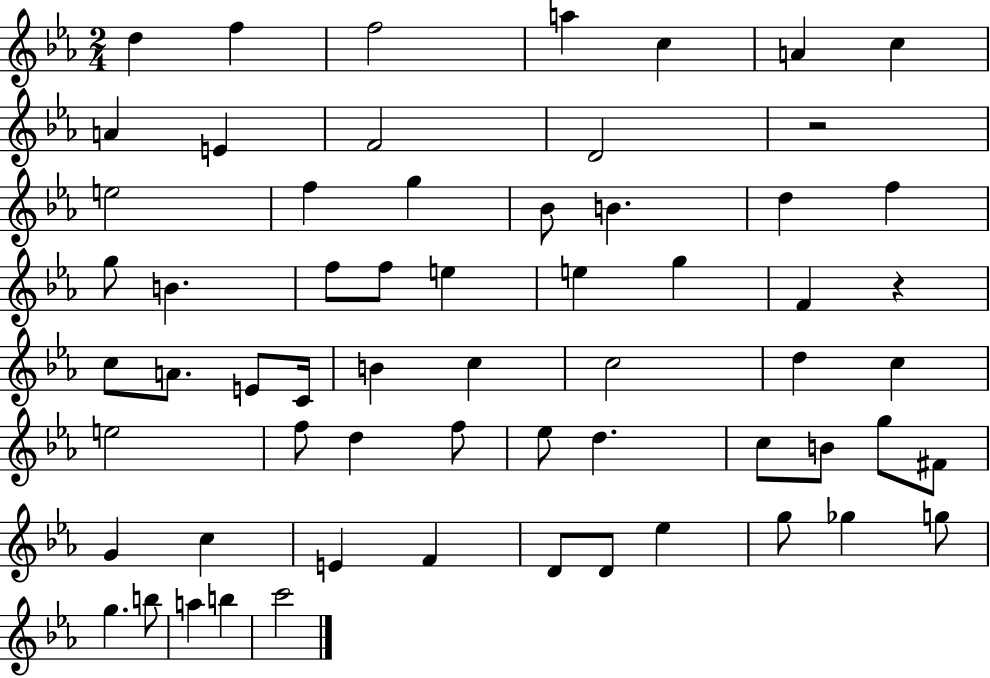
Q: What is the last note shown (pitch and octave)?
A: C6